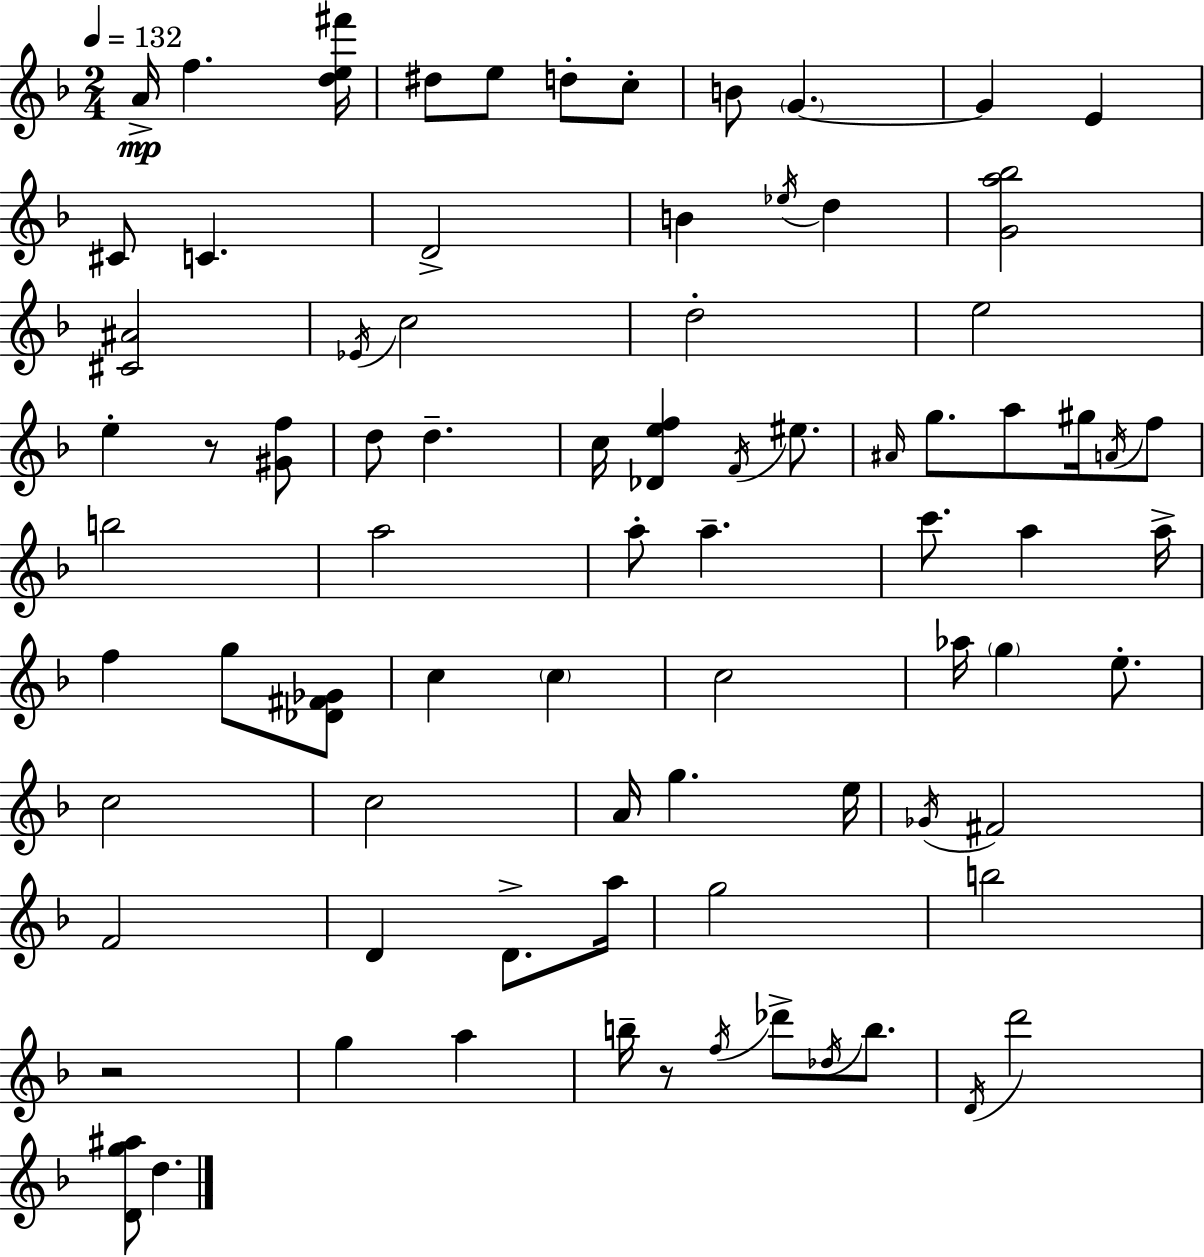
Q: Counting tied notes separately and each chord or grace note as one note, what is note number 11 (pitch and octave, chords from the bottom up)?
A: E4